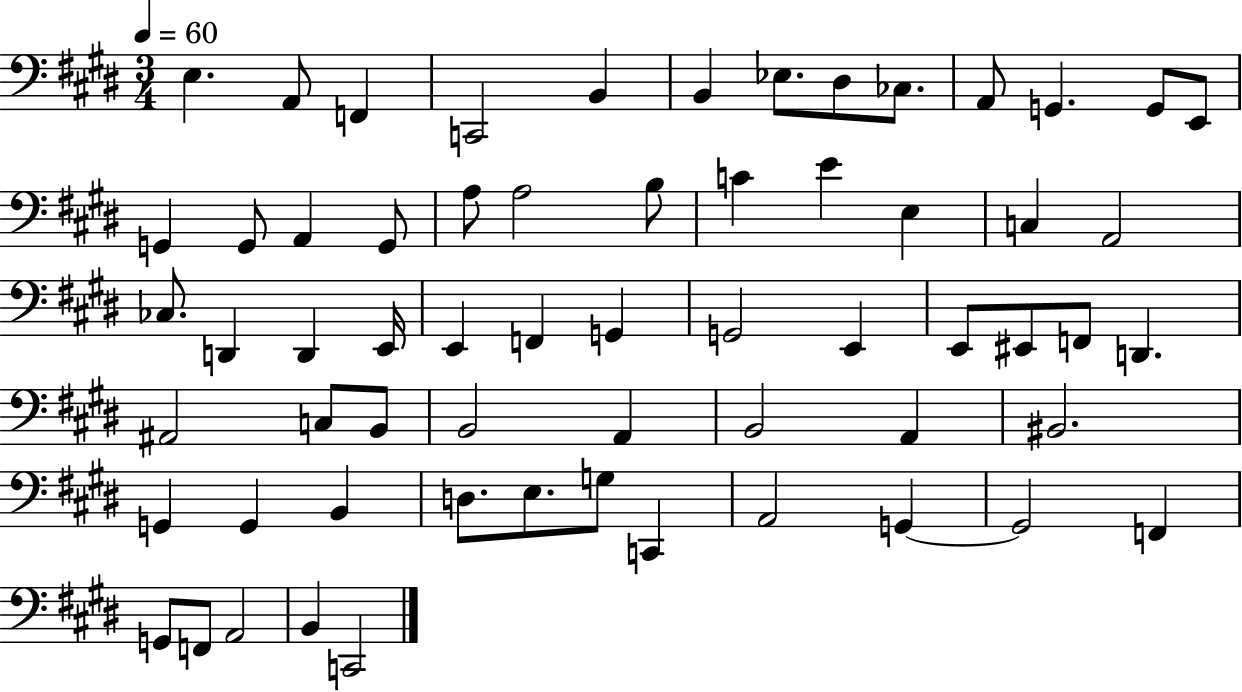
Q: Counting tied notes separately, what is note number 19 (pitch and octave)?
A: A3